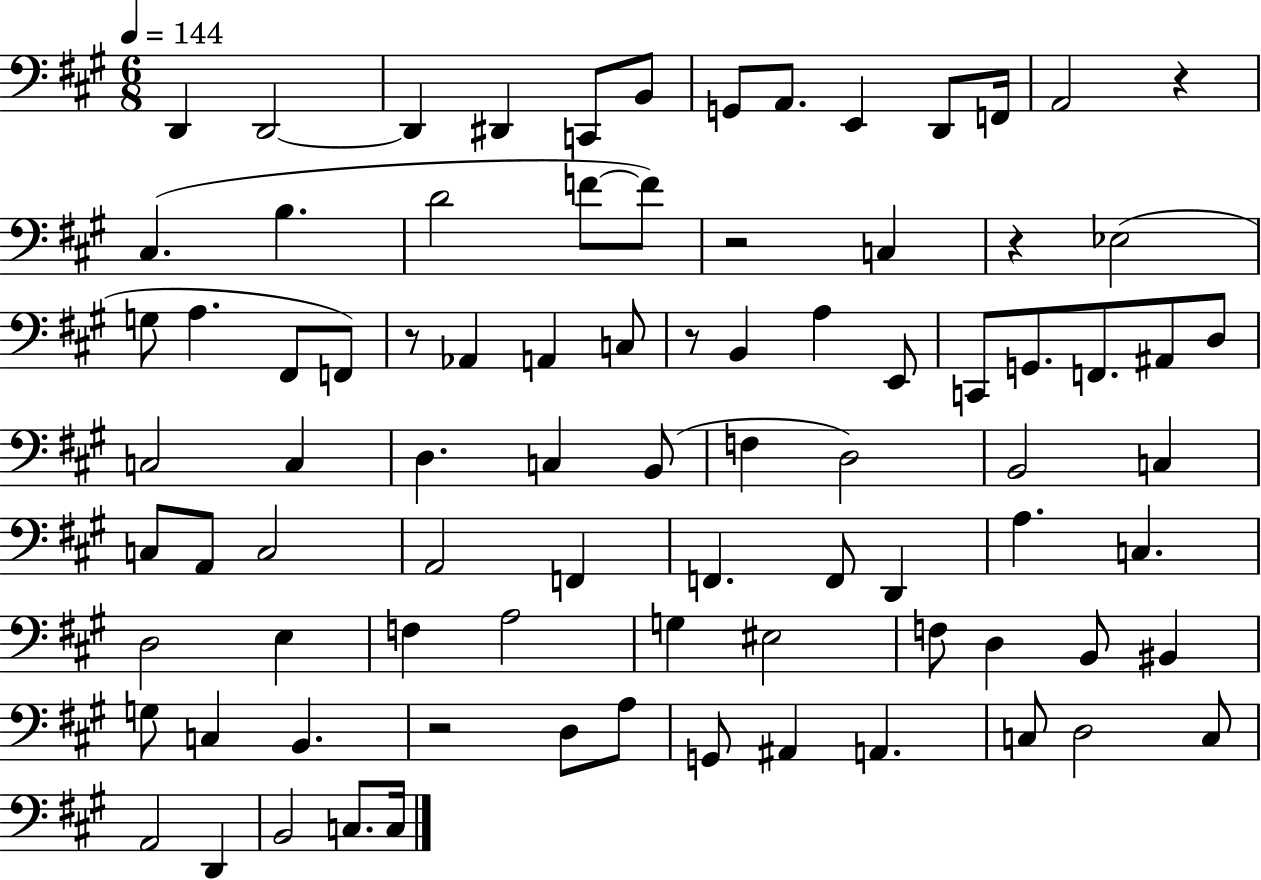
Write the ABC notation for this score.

X:1
T:
M:6/8
L:1/8
Q:1/4=144
K:A clef=bass
D,,2 D,,4- | D,,2 ^D,,2 =C,, B,, | =G,, A,,3/2 E,,2 D,, =F,,/2 | A,,4 z2 |
(C,3 B,3 | D4 =F- =F) | z4 =C,2 | z2 (_E,4 |
=G, A,3 F,, =F,,) | z _A,,2 =A,,2 =C, | z B,,2 A,2 E,, | =C,, =G,,3/2 =F,,3/2 ^A,, D, |
=C,4 =C,2 | D,3 =C,2 (B,, | =F,2 D,4) | B,,4 =C,2 |
=C, A,, =C,4 | A,,4 =F,,2 | =F,,3 =F,, D,,2 | A,3 =C,3 |
D,4 E,2 | =F,2 A,4 | =G,2 ^E,4 | =F, D,2 B,, ^B,,2 |
=G, =C,2 B,,3 | z4 D, A, | =G,, ^A,,2 =A,,3 | =C, D,4 =C, |
A,,4 D,,2 | B,,4 =C,3/2 =C,/2 |]